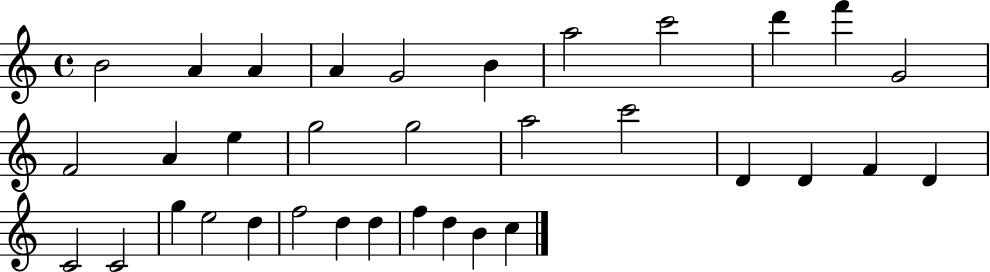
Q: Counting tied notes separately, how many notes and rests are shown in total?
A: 34